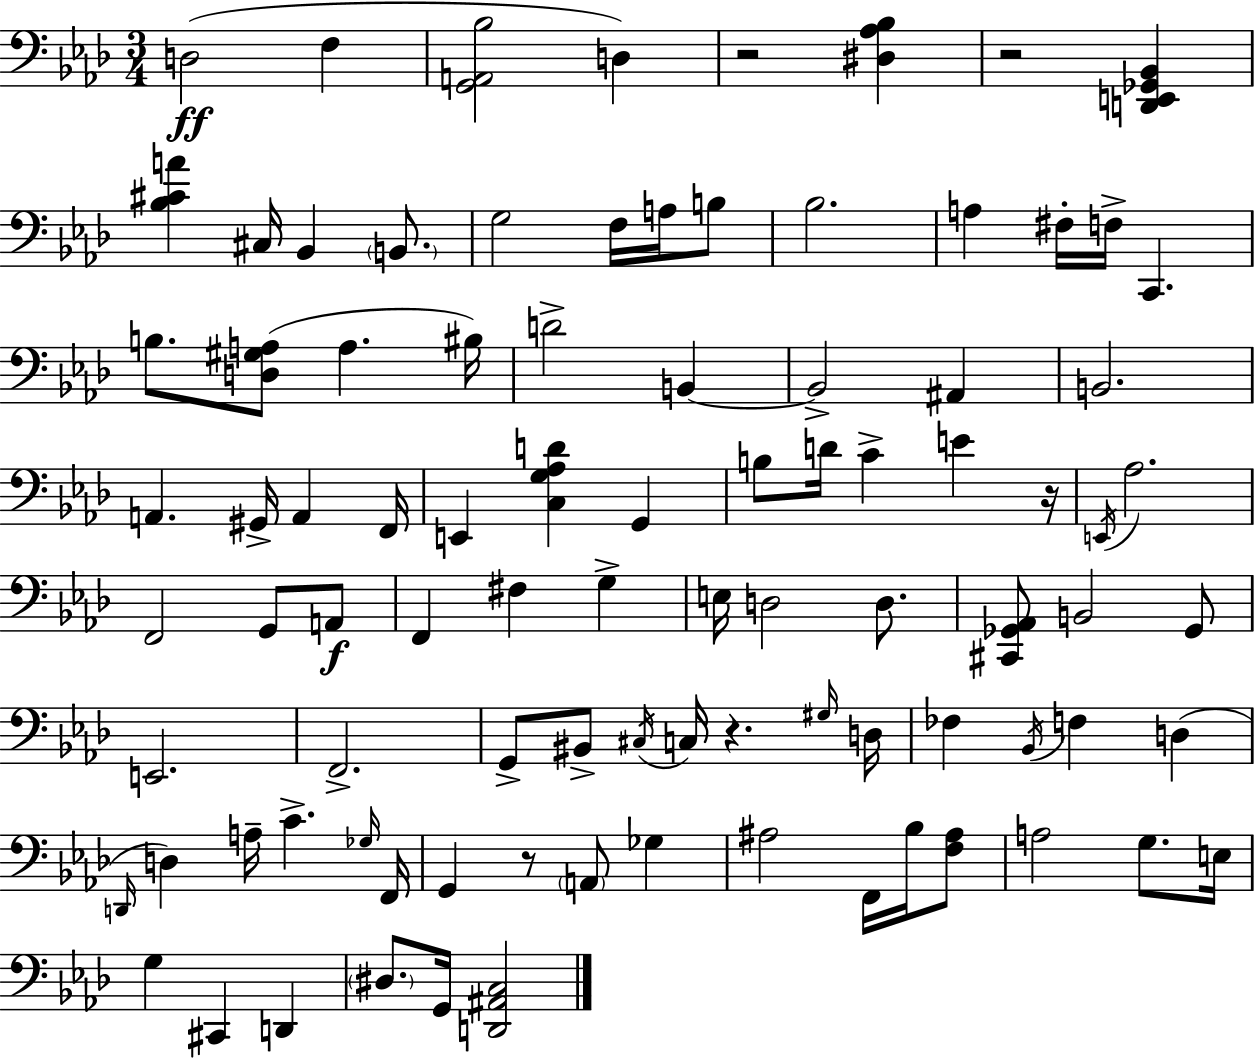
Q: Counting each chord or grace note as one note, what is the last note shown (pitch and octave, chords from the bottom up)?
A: [D2,A#2,C3]